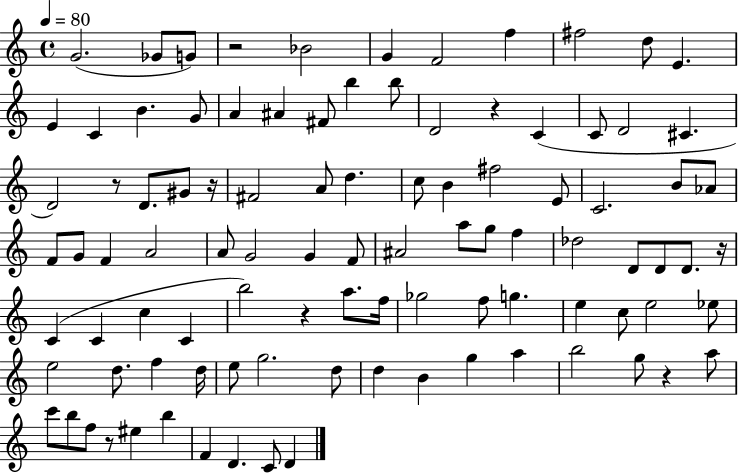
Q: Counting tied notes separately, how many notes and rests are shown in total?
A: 98